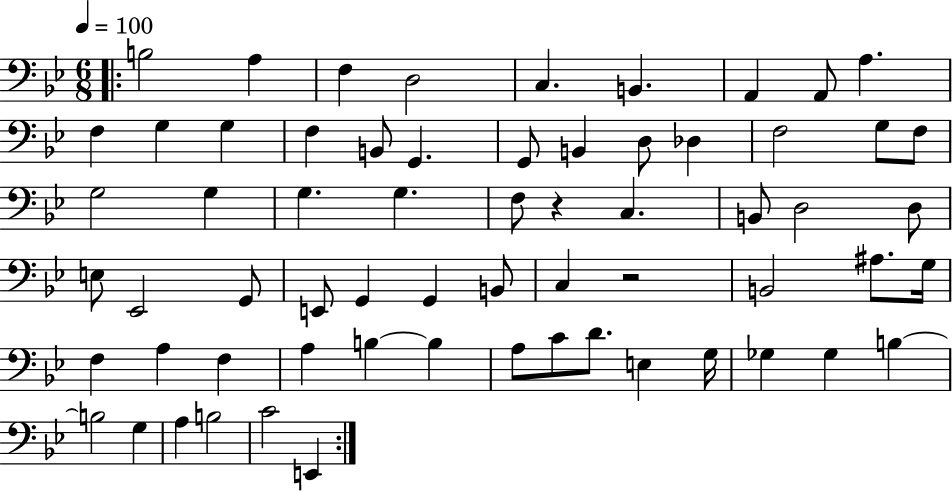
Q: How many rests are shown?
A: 2